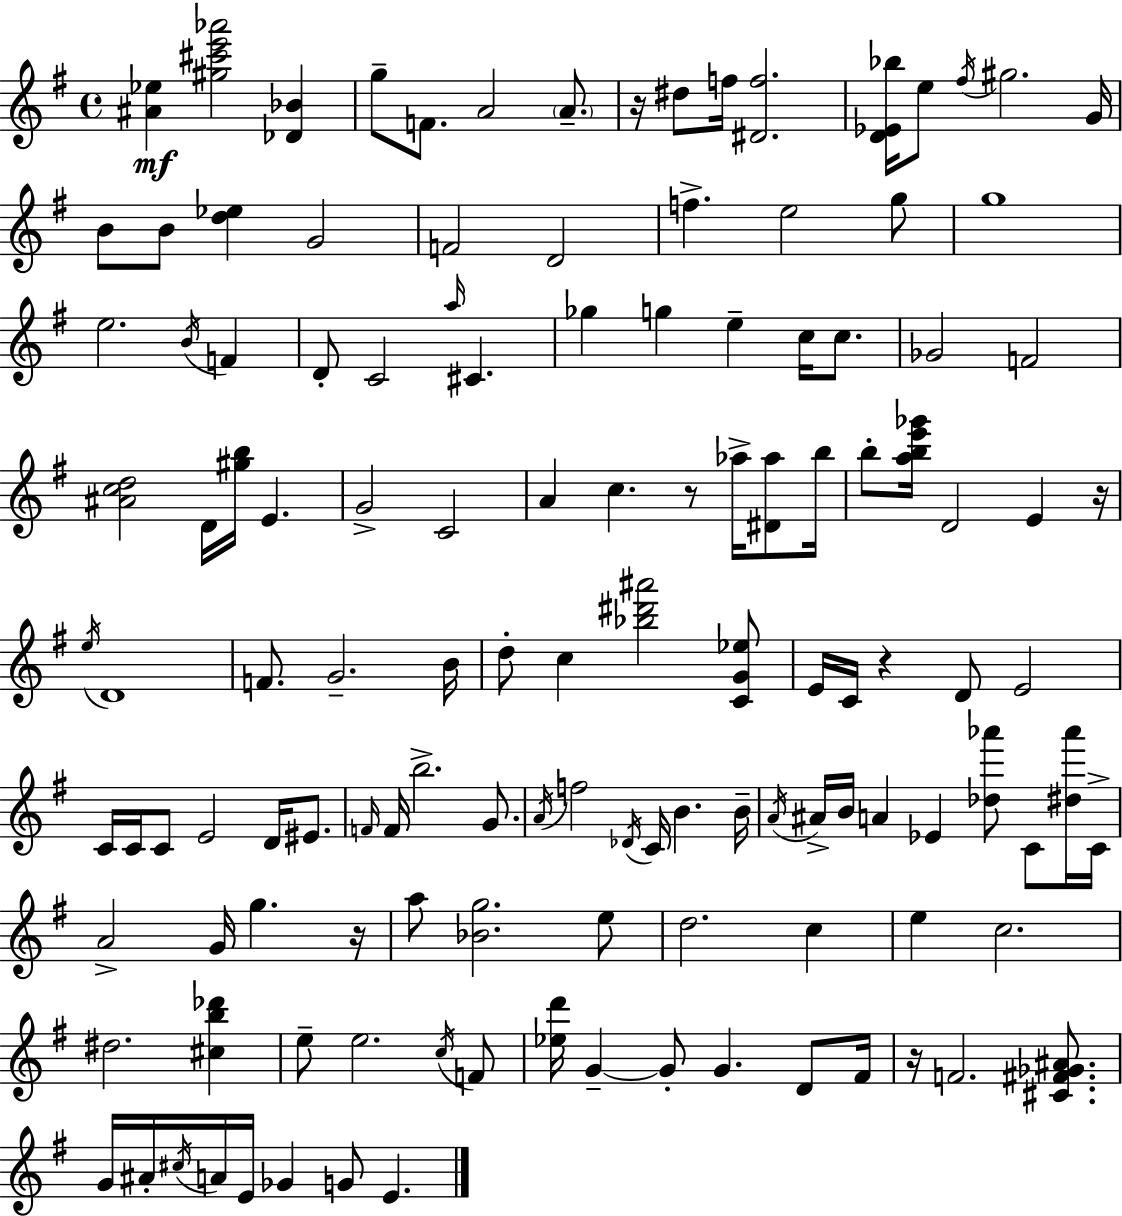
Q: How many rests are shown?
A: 6